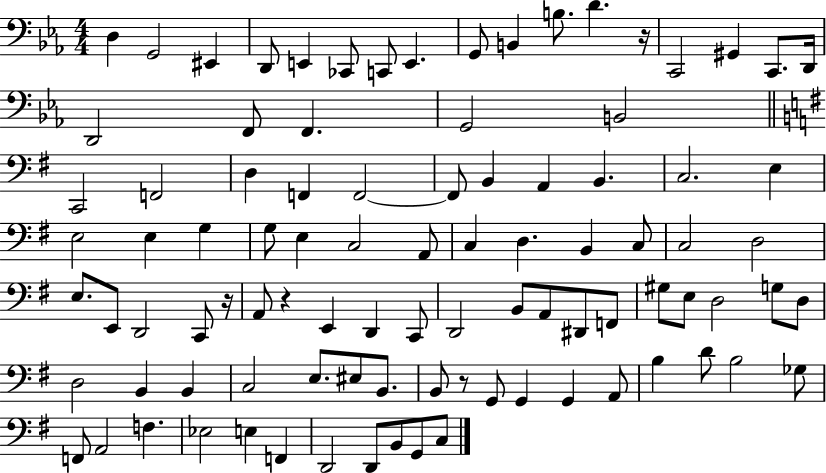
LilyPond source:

{
  \clef bass
  \numericTimeSignature
  \time 4/4
  \key ees \major
  d4 g,2 eis,4 | d,8 e,4 ces,8 c,8 e,4. | g,8 b,4 b8. d'4. r16 | c,2 gis,4 c,8. d,16 | \break d,2 f,8 f,4. | g,2 b,2 | \bar "||" \break \key g \major c,2 f,2 | d4 f,4 f,2~ | f,8 b,4 a,4 b,4. | c2. e4 | \break e2 e4 g4 | g8 e4 c2 a,8 | c4 d4. b,4 c8 | c2 d2 | \break e8. e,8 d,2 c,8 r16 | a,8 r4 e,4 d,4 c,8 | d,2 b,8 a,8 dis,8 f,8 | gis8 e8 d2 g8 d8 | \break d2 b,4 b,4 | c2 e8. eis8 b,8. | b,8 r8 g,8 g,4 g,4 a,8 | b4 d'8 b2 ges8 | \break f,8 a,2 f4. | ees2 e4 f,4 | d,2 d,8 b,8 g,8 c8 | \bar "|."
}